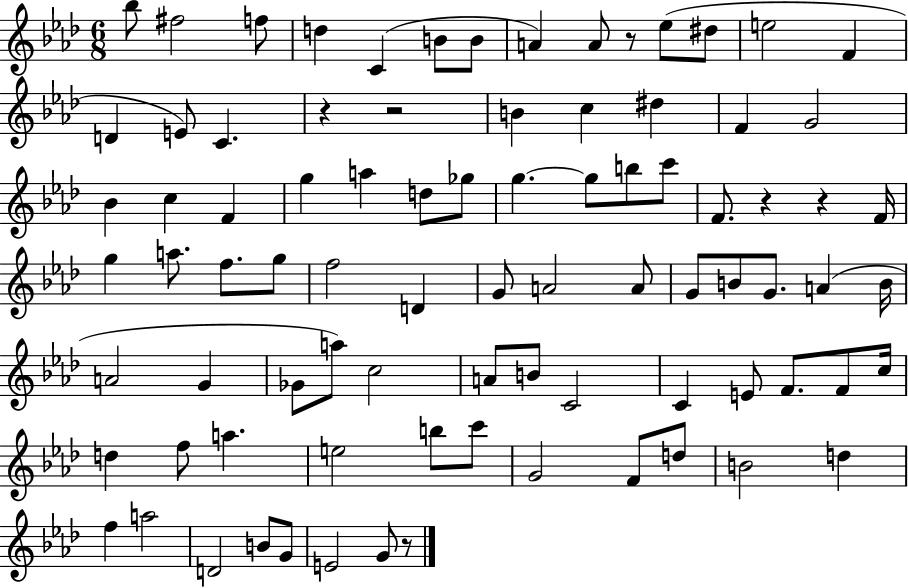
Bb5/e F#5/h F5/e D5/q C4/q B4/e B4/e A4/q A4/e R/e Eb5/e D#5/e E5/h F4/q D4/q E4/e C4/q. R/q R/h B4/q C5/q D#5/q F4/q G4/h Bb4/q C5/q F4/q G5/q A5/q D5/e Gb5/e G5/q. G5/e B5/e C6/e F4/e. R/q R/q F4/s G5/q A5/e. F5/e. G5/e F5/h D4/q G4/e A4/h A4/e G4/e B4/e G4/e. A4/q B4/s A4/h G4/q Gb4/e A5/e C5/h A4/e B4/e C4/h C4/q E4/e F4/e. F4/e C5/s D5/q F5/e A5/q. E5/h B5/e C6/e G4/h F4/e D5/e B4/h D5/q F5/q A5/h D4/h B4/e G4/e E4/h G4/e R/e